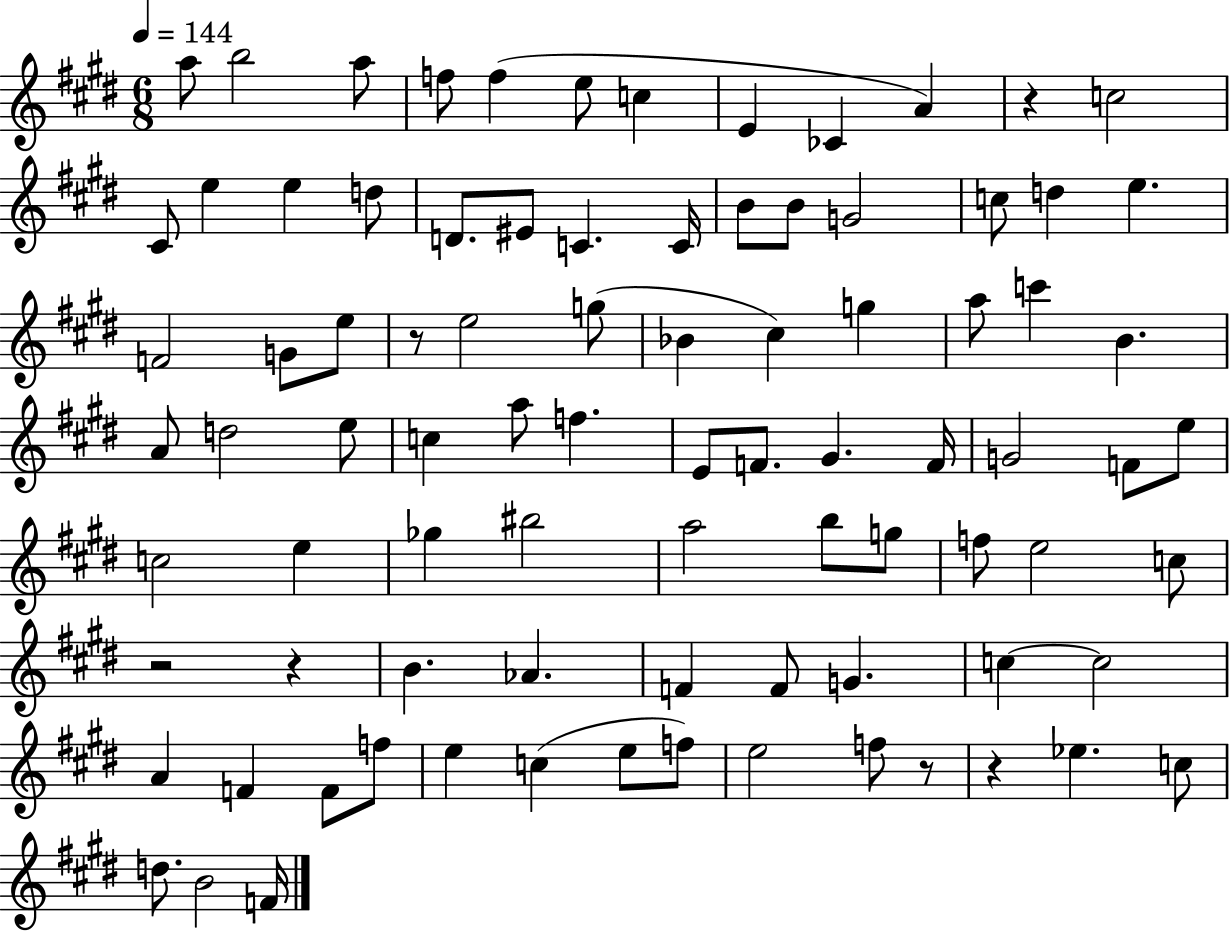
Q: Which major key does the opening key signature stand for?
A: E major